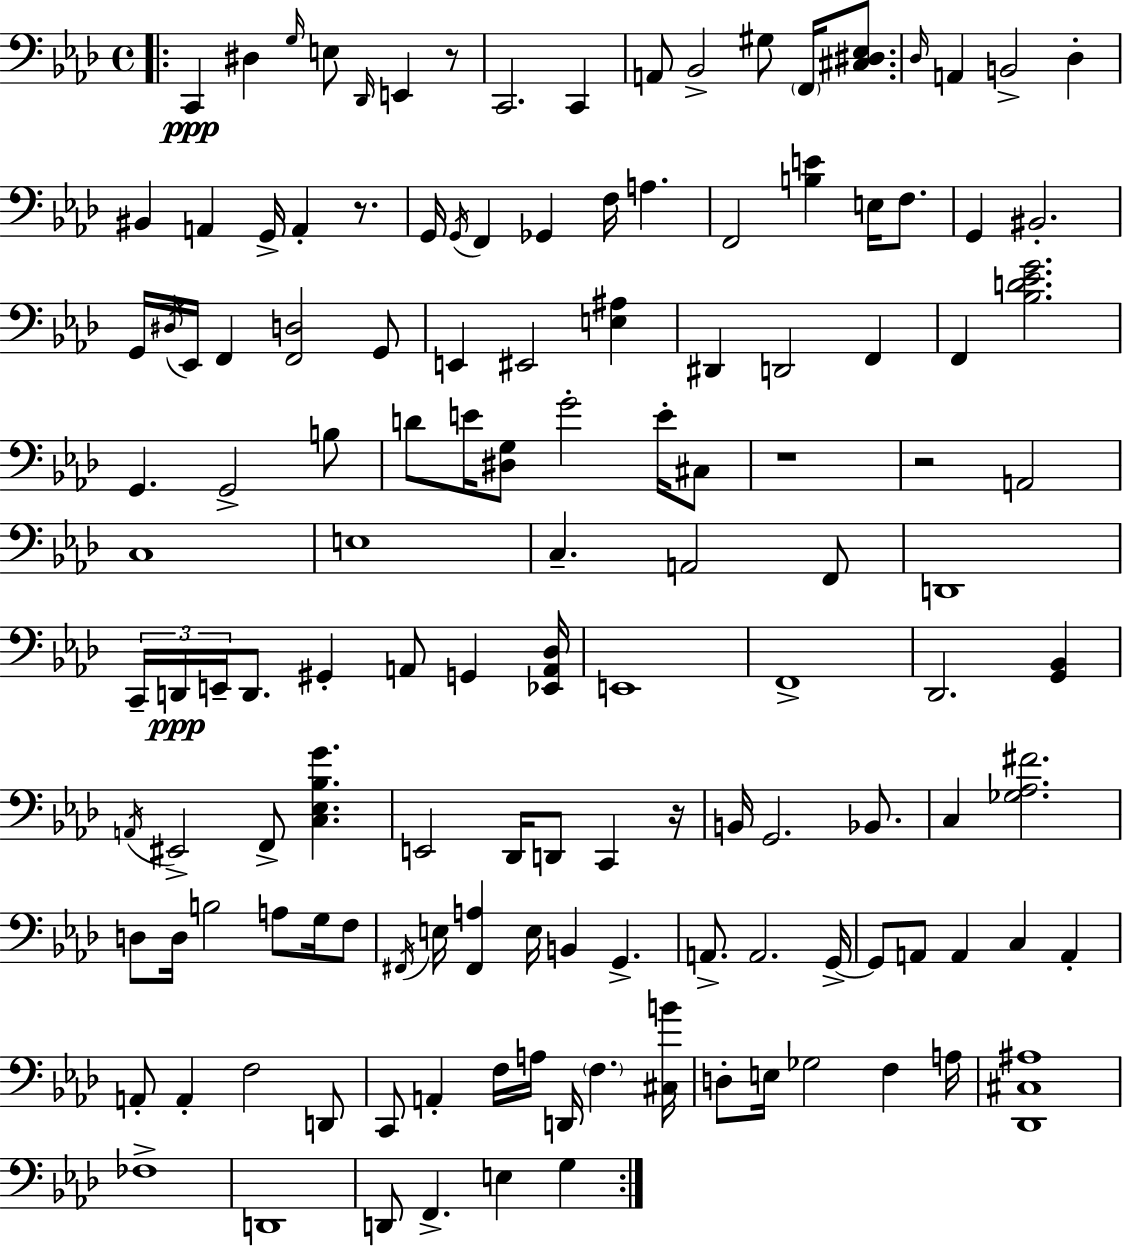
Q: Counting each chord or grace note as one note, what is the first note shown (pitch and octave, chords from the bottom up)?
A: C2